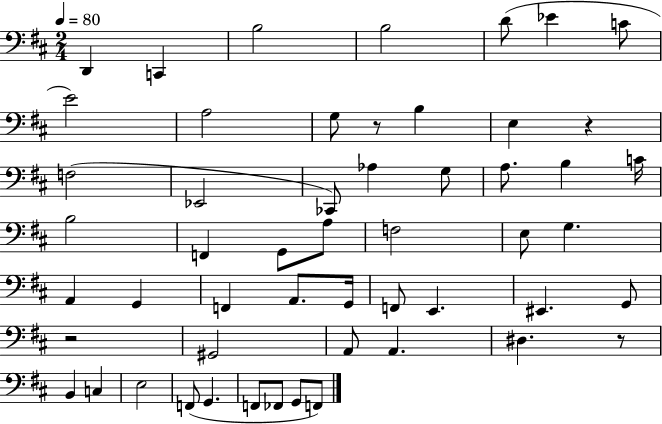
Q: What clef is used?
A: bass